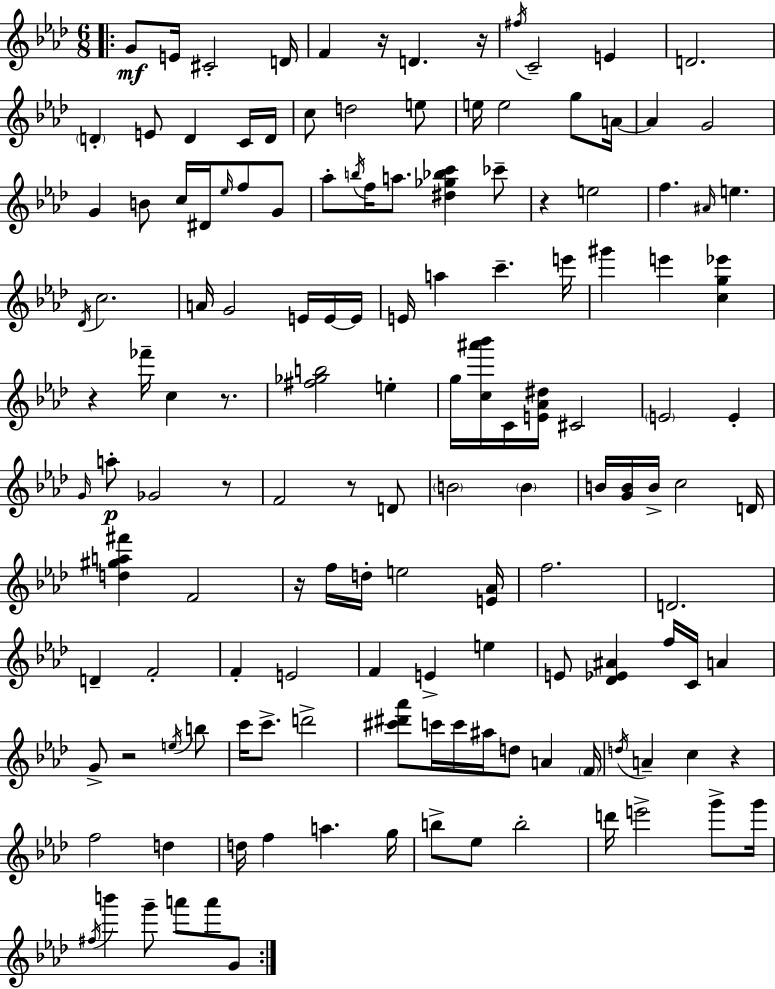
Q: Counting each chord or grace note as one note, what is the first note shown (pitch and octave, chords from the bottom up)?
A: G4